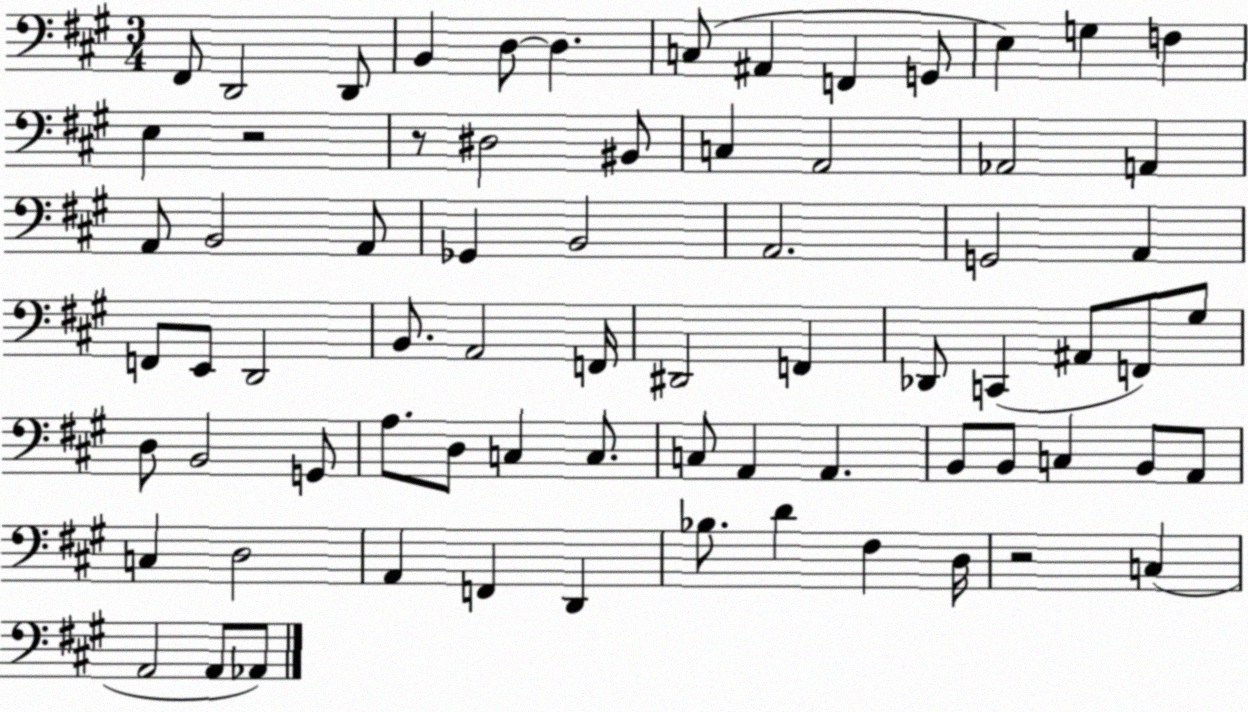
X:1
T:
M:3/4
L:1/8
K:A clef=bass
F,, D,,4 D,, | B,,2 D,- D,3 | (=C, ^A,,2 =F,,2 =G,, | E,2) =G,2 =F,2 |
E,2 z4 | z ^D,4 ^B,, | =C,2 A,,4 | _A,,4 =A,,2 |
A,, B,,4 A,, | _G,,2 B,,4 | A,,6 | =G,,4 A,,2 |
=F,, E,, D,,4 | B,,3/2 A,,4 =F,,/2 | ^D,,4 =F,,2 | _D,, (=C,,2 ^A,, =F,,) G, |
D, B,,4 =G,, | A,3/2 D, =C,2 =C,3/2 | =C, A,,2 A,,3 | B,, B,, =C,2 B,, A,, |
=C,2 D,4 | A,,2 =F,,2 D,,2 | _B,3/2 D2 F,2 D,/2 | z4 (=C,2 |
A,,4 A,, _A,,) |]